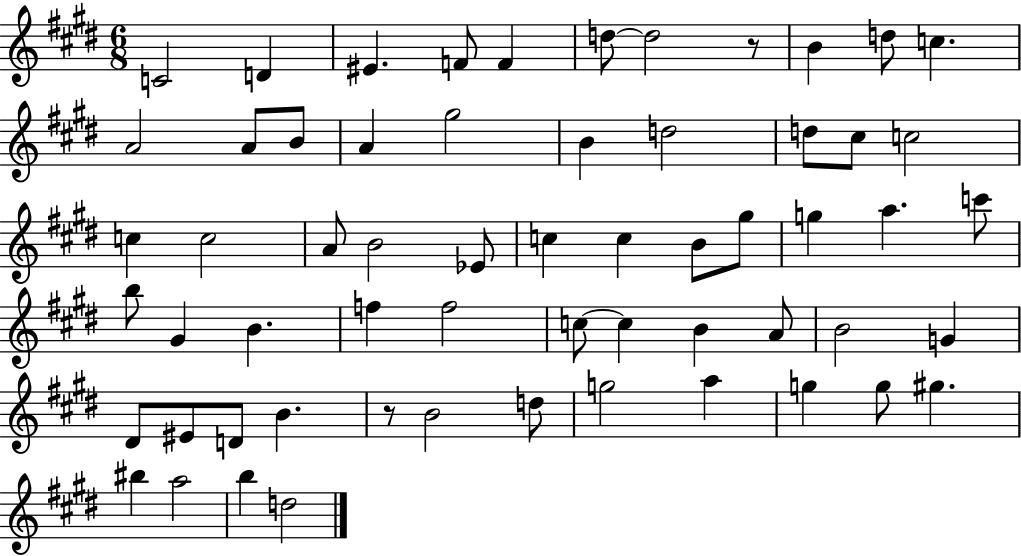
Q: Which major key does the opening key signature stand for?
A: E major